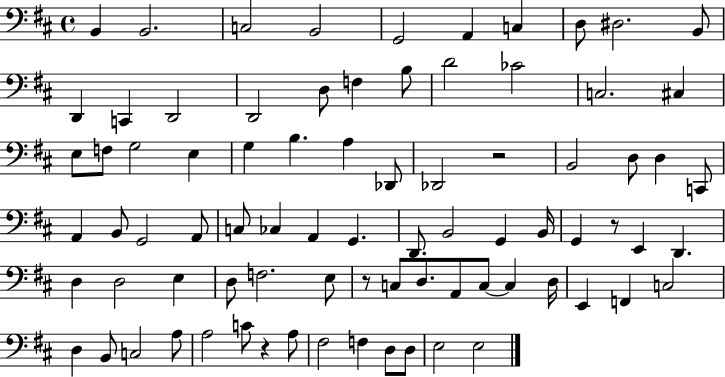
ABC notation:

X:1
T:
M:C
L:1/8
K:D clef=bass
B,,2 B,,6 | =C,4 B,,4 | G,,4 A,,2 =C,2 | D, ^D,6 B,, |
D,,2 =C,,2 D,,4 | D,,4 D, =F,2 B, | D4 _C4 | =C,6 ^C,2 |
E, =F, G,4 E,2 | G,2 B,3 A,2 _D,, | _D,,4 z4 | B,,4 D, D,2 =C,, |
A,,2 B,, G,,4 A,, | =C, _C,2 A,,2 G,,3 | D,,3/2 B,,4 G,,2 B,,/2 | G,,2 z E,,2 D,,3 |
D,2 D,4 E,2 | D, =F,6 E, | z =C, D,3/2 A,, =C,- =C,2 D,/2 | E,,2 =F,,2 =C,4 |
D,2 B,, =C,4 A, | A,4 =C z2 A, | F,4 =F,2 D, D, | E,4 E,4 |]